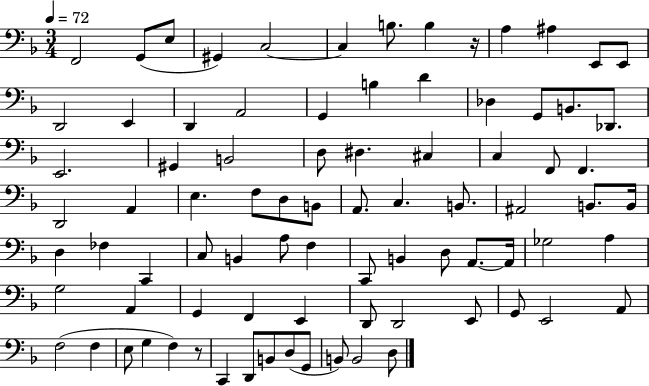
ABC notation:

X:1
T:
M:3/4
L:1/8
Q:1/4=72
K:F clef=bass
F,,4 (G,, E, | ^G,,2) C,4- | C,2 =B,3/2 =B,2 z/2 | A,2 ^A,2 E,, E,, |
D,,4 E,,2 | D,,2 A,,4 | G,,2 =B,2 D2 | _D,2 G,, =B,,3/2 _D,,3/2 |
E,,6 | ^G,,2 =B,,4 | D, ^D,3 ^C,2 | C,2 F,, F,,3 |
D,,4 A,,2 | E,3 F, D, =B,, | A,,3/2 C,3 =B,,3/2 | ^A,,4 =B,,3/2 =B,,/2 |
D,2 _F,2 C,,2 | C, =B,,2 A, F,2 | C,, =B,,2 D, A,,3/2- A,,/2 | _G,4 A,2 |
G,4 A,,2 | G,,2 F,,2 E,,2 | D,, D,,4 E,, | G,, E,,4 A,, |
(F,4 F,2 | E, G,2 F,2) z | C,,2 D,, =B,, (D, G,, | =B,,) =B,,4 D, |]